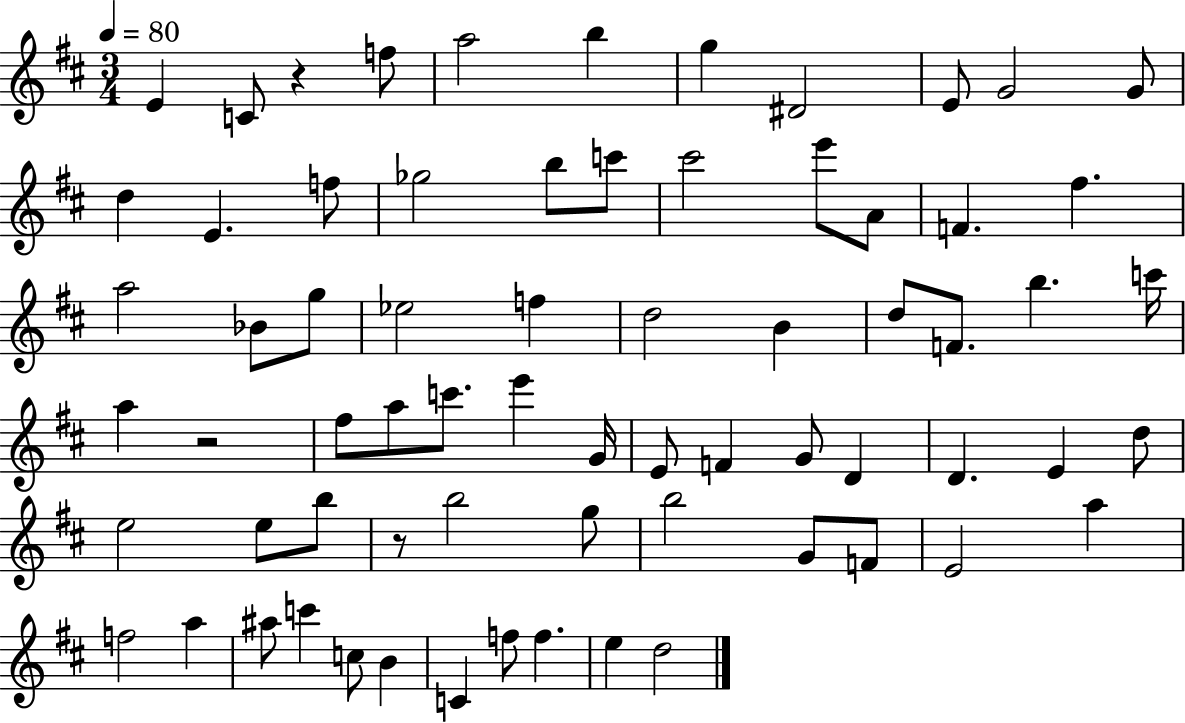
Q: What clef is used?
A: treble